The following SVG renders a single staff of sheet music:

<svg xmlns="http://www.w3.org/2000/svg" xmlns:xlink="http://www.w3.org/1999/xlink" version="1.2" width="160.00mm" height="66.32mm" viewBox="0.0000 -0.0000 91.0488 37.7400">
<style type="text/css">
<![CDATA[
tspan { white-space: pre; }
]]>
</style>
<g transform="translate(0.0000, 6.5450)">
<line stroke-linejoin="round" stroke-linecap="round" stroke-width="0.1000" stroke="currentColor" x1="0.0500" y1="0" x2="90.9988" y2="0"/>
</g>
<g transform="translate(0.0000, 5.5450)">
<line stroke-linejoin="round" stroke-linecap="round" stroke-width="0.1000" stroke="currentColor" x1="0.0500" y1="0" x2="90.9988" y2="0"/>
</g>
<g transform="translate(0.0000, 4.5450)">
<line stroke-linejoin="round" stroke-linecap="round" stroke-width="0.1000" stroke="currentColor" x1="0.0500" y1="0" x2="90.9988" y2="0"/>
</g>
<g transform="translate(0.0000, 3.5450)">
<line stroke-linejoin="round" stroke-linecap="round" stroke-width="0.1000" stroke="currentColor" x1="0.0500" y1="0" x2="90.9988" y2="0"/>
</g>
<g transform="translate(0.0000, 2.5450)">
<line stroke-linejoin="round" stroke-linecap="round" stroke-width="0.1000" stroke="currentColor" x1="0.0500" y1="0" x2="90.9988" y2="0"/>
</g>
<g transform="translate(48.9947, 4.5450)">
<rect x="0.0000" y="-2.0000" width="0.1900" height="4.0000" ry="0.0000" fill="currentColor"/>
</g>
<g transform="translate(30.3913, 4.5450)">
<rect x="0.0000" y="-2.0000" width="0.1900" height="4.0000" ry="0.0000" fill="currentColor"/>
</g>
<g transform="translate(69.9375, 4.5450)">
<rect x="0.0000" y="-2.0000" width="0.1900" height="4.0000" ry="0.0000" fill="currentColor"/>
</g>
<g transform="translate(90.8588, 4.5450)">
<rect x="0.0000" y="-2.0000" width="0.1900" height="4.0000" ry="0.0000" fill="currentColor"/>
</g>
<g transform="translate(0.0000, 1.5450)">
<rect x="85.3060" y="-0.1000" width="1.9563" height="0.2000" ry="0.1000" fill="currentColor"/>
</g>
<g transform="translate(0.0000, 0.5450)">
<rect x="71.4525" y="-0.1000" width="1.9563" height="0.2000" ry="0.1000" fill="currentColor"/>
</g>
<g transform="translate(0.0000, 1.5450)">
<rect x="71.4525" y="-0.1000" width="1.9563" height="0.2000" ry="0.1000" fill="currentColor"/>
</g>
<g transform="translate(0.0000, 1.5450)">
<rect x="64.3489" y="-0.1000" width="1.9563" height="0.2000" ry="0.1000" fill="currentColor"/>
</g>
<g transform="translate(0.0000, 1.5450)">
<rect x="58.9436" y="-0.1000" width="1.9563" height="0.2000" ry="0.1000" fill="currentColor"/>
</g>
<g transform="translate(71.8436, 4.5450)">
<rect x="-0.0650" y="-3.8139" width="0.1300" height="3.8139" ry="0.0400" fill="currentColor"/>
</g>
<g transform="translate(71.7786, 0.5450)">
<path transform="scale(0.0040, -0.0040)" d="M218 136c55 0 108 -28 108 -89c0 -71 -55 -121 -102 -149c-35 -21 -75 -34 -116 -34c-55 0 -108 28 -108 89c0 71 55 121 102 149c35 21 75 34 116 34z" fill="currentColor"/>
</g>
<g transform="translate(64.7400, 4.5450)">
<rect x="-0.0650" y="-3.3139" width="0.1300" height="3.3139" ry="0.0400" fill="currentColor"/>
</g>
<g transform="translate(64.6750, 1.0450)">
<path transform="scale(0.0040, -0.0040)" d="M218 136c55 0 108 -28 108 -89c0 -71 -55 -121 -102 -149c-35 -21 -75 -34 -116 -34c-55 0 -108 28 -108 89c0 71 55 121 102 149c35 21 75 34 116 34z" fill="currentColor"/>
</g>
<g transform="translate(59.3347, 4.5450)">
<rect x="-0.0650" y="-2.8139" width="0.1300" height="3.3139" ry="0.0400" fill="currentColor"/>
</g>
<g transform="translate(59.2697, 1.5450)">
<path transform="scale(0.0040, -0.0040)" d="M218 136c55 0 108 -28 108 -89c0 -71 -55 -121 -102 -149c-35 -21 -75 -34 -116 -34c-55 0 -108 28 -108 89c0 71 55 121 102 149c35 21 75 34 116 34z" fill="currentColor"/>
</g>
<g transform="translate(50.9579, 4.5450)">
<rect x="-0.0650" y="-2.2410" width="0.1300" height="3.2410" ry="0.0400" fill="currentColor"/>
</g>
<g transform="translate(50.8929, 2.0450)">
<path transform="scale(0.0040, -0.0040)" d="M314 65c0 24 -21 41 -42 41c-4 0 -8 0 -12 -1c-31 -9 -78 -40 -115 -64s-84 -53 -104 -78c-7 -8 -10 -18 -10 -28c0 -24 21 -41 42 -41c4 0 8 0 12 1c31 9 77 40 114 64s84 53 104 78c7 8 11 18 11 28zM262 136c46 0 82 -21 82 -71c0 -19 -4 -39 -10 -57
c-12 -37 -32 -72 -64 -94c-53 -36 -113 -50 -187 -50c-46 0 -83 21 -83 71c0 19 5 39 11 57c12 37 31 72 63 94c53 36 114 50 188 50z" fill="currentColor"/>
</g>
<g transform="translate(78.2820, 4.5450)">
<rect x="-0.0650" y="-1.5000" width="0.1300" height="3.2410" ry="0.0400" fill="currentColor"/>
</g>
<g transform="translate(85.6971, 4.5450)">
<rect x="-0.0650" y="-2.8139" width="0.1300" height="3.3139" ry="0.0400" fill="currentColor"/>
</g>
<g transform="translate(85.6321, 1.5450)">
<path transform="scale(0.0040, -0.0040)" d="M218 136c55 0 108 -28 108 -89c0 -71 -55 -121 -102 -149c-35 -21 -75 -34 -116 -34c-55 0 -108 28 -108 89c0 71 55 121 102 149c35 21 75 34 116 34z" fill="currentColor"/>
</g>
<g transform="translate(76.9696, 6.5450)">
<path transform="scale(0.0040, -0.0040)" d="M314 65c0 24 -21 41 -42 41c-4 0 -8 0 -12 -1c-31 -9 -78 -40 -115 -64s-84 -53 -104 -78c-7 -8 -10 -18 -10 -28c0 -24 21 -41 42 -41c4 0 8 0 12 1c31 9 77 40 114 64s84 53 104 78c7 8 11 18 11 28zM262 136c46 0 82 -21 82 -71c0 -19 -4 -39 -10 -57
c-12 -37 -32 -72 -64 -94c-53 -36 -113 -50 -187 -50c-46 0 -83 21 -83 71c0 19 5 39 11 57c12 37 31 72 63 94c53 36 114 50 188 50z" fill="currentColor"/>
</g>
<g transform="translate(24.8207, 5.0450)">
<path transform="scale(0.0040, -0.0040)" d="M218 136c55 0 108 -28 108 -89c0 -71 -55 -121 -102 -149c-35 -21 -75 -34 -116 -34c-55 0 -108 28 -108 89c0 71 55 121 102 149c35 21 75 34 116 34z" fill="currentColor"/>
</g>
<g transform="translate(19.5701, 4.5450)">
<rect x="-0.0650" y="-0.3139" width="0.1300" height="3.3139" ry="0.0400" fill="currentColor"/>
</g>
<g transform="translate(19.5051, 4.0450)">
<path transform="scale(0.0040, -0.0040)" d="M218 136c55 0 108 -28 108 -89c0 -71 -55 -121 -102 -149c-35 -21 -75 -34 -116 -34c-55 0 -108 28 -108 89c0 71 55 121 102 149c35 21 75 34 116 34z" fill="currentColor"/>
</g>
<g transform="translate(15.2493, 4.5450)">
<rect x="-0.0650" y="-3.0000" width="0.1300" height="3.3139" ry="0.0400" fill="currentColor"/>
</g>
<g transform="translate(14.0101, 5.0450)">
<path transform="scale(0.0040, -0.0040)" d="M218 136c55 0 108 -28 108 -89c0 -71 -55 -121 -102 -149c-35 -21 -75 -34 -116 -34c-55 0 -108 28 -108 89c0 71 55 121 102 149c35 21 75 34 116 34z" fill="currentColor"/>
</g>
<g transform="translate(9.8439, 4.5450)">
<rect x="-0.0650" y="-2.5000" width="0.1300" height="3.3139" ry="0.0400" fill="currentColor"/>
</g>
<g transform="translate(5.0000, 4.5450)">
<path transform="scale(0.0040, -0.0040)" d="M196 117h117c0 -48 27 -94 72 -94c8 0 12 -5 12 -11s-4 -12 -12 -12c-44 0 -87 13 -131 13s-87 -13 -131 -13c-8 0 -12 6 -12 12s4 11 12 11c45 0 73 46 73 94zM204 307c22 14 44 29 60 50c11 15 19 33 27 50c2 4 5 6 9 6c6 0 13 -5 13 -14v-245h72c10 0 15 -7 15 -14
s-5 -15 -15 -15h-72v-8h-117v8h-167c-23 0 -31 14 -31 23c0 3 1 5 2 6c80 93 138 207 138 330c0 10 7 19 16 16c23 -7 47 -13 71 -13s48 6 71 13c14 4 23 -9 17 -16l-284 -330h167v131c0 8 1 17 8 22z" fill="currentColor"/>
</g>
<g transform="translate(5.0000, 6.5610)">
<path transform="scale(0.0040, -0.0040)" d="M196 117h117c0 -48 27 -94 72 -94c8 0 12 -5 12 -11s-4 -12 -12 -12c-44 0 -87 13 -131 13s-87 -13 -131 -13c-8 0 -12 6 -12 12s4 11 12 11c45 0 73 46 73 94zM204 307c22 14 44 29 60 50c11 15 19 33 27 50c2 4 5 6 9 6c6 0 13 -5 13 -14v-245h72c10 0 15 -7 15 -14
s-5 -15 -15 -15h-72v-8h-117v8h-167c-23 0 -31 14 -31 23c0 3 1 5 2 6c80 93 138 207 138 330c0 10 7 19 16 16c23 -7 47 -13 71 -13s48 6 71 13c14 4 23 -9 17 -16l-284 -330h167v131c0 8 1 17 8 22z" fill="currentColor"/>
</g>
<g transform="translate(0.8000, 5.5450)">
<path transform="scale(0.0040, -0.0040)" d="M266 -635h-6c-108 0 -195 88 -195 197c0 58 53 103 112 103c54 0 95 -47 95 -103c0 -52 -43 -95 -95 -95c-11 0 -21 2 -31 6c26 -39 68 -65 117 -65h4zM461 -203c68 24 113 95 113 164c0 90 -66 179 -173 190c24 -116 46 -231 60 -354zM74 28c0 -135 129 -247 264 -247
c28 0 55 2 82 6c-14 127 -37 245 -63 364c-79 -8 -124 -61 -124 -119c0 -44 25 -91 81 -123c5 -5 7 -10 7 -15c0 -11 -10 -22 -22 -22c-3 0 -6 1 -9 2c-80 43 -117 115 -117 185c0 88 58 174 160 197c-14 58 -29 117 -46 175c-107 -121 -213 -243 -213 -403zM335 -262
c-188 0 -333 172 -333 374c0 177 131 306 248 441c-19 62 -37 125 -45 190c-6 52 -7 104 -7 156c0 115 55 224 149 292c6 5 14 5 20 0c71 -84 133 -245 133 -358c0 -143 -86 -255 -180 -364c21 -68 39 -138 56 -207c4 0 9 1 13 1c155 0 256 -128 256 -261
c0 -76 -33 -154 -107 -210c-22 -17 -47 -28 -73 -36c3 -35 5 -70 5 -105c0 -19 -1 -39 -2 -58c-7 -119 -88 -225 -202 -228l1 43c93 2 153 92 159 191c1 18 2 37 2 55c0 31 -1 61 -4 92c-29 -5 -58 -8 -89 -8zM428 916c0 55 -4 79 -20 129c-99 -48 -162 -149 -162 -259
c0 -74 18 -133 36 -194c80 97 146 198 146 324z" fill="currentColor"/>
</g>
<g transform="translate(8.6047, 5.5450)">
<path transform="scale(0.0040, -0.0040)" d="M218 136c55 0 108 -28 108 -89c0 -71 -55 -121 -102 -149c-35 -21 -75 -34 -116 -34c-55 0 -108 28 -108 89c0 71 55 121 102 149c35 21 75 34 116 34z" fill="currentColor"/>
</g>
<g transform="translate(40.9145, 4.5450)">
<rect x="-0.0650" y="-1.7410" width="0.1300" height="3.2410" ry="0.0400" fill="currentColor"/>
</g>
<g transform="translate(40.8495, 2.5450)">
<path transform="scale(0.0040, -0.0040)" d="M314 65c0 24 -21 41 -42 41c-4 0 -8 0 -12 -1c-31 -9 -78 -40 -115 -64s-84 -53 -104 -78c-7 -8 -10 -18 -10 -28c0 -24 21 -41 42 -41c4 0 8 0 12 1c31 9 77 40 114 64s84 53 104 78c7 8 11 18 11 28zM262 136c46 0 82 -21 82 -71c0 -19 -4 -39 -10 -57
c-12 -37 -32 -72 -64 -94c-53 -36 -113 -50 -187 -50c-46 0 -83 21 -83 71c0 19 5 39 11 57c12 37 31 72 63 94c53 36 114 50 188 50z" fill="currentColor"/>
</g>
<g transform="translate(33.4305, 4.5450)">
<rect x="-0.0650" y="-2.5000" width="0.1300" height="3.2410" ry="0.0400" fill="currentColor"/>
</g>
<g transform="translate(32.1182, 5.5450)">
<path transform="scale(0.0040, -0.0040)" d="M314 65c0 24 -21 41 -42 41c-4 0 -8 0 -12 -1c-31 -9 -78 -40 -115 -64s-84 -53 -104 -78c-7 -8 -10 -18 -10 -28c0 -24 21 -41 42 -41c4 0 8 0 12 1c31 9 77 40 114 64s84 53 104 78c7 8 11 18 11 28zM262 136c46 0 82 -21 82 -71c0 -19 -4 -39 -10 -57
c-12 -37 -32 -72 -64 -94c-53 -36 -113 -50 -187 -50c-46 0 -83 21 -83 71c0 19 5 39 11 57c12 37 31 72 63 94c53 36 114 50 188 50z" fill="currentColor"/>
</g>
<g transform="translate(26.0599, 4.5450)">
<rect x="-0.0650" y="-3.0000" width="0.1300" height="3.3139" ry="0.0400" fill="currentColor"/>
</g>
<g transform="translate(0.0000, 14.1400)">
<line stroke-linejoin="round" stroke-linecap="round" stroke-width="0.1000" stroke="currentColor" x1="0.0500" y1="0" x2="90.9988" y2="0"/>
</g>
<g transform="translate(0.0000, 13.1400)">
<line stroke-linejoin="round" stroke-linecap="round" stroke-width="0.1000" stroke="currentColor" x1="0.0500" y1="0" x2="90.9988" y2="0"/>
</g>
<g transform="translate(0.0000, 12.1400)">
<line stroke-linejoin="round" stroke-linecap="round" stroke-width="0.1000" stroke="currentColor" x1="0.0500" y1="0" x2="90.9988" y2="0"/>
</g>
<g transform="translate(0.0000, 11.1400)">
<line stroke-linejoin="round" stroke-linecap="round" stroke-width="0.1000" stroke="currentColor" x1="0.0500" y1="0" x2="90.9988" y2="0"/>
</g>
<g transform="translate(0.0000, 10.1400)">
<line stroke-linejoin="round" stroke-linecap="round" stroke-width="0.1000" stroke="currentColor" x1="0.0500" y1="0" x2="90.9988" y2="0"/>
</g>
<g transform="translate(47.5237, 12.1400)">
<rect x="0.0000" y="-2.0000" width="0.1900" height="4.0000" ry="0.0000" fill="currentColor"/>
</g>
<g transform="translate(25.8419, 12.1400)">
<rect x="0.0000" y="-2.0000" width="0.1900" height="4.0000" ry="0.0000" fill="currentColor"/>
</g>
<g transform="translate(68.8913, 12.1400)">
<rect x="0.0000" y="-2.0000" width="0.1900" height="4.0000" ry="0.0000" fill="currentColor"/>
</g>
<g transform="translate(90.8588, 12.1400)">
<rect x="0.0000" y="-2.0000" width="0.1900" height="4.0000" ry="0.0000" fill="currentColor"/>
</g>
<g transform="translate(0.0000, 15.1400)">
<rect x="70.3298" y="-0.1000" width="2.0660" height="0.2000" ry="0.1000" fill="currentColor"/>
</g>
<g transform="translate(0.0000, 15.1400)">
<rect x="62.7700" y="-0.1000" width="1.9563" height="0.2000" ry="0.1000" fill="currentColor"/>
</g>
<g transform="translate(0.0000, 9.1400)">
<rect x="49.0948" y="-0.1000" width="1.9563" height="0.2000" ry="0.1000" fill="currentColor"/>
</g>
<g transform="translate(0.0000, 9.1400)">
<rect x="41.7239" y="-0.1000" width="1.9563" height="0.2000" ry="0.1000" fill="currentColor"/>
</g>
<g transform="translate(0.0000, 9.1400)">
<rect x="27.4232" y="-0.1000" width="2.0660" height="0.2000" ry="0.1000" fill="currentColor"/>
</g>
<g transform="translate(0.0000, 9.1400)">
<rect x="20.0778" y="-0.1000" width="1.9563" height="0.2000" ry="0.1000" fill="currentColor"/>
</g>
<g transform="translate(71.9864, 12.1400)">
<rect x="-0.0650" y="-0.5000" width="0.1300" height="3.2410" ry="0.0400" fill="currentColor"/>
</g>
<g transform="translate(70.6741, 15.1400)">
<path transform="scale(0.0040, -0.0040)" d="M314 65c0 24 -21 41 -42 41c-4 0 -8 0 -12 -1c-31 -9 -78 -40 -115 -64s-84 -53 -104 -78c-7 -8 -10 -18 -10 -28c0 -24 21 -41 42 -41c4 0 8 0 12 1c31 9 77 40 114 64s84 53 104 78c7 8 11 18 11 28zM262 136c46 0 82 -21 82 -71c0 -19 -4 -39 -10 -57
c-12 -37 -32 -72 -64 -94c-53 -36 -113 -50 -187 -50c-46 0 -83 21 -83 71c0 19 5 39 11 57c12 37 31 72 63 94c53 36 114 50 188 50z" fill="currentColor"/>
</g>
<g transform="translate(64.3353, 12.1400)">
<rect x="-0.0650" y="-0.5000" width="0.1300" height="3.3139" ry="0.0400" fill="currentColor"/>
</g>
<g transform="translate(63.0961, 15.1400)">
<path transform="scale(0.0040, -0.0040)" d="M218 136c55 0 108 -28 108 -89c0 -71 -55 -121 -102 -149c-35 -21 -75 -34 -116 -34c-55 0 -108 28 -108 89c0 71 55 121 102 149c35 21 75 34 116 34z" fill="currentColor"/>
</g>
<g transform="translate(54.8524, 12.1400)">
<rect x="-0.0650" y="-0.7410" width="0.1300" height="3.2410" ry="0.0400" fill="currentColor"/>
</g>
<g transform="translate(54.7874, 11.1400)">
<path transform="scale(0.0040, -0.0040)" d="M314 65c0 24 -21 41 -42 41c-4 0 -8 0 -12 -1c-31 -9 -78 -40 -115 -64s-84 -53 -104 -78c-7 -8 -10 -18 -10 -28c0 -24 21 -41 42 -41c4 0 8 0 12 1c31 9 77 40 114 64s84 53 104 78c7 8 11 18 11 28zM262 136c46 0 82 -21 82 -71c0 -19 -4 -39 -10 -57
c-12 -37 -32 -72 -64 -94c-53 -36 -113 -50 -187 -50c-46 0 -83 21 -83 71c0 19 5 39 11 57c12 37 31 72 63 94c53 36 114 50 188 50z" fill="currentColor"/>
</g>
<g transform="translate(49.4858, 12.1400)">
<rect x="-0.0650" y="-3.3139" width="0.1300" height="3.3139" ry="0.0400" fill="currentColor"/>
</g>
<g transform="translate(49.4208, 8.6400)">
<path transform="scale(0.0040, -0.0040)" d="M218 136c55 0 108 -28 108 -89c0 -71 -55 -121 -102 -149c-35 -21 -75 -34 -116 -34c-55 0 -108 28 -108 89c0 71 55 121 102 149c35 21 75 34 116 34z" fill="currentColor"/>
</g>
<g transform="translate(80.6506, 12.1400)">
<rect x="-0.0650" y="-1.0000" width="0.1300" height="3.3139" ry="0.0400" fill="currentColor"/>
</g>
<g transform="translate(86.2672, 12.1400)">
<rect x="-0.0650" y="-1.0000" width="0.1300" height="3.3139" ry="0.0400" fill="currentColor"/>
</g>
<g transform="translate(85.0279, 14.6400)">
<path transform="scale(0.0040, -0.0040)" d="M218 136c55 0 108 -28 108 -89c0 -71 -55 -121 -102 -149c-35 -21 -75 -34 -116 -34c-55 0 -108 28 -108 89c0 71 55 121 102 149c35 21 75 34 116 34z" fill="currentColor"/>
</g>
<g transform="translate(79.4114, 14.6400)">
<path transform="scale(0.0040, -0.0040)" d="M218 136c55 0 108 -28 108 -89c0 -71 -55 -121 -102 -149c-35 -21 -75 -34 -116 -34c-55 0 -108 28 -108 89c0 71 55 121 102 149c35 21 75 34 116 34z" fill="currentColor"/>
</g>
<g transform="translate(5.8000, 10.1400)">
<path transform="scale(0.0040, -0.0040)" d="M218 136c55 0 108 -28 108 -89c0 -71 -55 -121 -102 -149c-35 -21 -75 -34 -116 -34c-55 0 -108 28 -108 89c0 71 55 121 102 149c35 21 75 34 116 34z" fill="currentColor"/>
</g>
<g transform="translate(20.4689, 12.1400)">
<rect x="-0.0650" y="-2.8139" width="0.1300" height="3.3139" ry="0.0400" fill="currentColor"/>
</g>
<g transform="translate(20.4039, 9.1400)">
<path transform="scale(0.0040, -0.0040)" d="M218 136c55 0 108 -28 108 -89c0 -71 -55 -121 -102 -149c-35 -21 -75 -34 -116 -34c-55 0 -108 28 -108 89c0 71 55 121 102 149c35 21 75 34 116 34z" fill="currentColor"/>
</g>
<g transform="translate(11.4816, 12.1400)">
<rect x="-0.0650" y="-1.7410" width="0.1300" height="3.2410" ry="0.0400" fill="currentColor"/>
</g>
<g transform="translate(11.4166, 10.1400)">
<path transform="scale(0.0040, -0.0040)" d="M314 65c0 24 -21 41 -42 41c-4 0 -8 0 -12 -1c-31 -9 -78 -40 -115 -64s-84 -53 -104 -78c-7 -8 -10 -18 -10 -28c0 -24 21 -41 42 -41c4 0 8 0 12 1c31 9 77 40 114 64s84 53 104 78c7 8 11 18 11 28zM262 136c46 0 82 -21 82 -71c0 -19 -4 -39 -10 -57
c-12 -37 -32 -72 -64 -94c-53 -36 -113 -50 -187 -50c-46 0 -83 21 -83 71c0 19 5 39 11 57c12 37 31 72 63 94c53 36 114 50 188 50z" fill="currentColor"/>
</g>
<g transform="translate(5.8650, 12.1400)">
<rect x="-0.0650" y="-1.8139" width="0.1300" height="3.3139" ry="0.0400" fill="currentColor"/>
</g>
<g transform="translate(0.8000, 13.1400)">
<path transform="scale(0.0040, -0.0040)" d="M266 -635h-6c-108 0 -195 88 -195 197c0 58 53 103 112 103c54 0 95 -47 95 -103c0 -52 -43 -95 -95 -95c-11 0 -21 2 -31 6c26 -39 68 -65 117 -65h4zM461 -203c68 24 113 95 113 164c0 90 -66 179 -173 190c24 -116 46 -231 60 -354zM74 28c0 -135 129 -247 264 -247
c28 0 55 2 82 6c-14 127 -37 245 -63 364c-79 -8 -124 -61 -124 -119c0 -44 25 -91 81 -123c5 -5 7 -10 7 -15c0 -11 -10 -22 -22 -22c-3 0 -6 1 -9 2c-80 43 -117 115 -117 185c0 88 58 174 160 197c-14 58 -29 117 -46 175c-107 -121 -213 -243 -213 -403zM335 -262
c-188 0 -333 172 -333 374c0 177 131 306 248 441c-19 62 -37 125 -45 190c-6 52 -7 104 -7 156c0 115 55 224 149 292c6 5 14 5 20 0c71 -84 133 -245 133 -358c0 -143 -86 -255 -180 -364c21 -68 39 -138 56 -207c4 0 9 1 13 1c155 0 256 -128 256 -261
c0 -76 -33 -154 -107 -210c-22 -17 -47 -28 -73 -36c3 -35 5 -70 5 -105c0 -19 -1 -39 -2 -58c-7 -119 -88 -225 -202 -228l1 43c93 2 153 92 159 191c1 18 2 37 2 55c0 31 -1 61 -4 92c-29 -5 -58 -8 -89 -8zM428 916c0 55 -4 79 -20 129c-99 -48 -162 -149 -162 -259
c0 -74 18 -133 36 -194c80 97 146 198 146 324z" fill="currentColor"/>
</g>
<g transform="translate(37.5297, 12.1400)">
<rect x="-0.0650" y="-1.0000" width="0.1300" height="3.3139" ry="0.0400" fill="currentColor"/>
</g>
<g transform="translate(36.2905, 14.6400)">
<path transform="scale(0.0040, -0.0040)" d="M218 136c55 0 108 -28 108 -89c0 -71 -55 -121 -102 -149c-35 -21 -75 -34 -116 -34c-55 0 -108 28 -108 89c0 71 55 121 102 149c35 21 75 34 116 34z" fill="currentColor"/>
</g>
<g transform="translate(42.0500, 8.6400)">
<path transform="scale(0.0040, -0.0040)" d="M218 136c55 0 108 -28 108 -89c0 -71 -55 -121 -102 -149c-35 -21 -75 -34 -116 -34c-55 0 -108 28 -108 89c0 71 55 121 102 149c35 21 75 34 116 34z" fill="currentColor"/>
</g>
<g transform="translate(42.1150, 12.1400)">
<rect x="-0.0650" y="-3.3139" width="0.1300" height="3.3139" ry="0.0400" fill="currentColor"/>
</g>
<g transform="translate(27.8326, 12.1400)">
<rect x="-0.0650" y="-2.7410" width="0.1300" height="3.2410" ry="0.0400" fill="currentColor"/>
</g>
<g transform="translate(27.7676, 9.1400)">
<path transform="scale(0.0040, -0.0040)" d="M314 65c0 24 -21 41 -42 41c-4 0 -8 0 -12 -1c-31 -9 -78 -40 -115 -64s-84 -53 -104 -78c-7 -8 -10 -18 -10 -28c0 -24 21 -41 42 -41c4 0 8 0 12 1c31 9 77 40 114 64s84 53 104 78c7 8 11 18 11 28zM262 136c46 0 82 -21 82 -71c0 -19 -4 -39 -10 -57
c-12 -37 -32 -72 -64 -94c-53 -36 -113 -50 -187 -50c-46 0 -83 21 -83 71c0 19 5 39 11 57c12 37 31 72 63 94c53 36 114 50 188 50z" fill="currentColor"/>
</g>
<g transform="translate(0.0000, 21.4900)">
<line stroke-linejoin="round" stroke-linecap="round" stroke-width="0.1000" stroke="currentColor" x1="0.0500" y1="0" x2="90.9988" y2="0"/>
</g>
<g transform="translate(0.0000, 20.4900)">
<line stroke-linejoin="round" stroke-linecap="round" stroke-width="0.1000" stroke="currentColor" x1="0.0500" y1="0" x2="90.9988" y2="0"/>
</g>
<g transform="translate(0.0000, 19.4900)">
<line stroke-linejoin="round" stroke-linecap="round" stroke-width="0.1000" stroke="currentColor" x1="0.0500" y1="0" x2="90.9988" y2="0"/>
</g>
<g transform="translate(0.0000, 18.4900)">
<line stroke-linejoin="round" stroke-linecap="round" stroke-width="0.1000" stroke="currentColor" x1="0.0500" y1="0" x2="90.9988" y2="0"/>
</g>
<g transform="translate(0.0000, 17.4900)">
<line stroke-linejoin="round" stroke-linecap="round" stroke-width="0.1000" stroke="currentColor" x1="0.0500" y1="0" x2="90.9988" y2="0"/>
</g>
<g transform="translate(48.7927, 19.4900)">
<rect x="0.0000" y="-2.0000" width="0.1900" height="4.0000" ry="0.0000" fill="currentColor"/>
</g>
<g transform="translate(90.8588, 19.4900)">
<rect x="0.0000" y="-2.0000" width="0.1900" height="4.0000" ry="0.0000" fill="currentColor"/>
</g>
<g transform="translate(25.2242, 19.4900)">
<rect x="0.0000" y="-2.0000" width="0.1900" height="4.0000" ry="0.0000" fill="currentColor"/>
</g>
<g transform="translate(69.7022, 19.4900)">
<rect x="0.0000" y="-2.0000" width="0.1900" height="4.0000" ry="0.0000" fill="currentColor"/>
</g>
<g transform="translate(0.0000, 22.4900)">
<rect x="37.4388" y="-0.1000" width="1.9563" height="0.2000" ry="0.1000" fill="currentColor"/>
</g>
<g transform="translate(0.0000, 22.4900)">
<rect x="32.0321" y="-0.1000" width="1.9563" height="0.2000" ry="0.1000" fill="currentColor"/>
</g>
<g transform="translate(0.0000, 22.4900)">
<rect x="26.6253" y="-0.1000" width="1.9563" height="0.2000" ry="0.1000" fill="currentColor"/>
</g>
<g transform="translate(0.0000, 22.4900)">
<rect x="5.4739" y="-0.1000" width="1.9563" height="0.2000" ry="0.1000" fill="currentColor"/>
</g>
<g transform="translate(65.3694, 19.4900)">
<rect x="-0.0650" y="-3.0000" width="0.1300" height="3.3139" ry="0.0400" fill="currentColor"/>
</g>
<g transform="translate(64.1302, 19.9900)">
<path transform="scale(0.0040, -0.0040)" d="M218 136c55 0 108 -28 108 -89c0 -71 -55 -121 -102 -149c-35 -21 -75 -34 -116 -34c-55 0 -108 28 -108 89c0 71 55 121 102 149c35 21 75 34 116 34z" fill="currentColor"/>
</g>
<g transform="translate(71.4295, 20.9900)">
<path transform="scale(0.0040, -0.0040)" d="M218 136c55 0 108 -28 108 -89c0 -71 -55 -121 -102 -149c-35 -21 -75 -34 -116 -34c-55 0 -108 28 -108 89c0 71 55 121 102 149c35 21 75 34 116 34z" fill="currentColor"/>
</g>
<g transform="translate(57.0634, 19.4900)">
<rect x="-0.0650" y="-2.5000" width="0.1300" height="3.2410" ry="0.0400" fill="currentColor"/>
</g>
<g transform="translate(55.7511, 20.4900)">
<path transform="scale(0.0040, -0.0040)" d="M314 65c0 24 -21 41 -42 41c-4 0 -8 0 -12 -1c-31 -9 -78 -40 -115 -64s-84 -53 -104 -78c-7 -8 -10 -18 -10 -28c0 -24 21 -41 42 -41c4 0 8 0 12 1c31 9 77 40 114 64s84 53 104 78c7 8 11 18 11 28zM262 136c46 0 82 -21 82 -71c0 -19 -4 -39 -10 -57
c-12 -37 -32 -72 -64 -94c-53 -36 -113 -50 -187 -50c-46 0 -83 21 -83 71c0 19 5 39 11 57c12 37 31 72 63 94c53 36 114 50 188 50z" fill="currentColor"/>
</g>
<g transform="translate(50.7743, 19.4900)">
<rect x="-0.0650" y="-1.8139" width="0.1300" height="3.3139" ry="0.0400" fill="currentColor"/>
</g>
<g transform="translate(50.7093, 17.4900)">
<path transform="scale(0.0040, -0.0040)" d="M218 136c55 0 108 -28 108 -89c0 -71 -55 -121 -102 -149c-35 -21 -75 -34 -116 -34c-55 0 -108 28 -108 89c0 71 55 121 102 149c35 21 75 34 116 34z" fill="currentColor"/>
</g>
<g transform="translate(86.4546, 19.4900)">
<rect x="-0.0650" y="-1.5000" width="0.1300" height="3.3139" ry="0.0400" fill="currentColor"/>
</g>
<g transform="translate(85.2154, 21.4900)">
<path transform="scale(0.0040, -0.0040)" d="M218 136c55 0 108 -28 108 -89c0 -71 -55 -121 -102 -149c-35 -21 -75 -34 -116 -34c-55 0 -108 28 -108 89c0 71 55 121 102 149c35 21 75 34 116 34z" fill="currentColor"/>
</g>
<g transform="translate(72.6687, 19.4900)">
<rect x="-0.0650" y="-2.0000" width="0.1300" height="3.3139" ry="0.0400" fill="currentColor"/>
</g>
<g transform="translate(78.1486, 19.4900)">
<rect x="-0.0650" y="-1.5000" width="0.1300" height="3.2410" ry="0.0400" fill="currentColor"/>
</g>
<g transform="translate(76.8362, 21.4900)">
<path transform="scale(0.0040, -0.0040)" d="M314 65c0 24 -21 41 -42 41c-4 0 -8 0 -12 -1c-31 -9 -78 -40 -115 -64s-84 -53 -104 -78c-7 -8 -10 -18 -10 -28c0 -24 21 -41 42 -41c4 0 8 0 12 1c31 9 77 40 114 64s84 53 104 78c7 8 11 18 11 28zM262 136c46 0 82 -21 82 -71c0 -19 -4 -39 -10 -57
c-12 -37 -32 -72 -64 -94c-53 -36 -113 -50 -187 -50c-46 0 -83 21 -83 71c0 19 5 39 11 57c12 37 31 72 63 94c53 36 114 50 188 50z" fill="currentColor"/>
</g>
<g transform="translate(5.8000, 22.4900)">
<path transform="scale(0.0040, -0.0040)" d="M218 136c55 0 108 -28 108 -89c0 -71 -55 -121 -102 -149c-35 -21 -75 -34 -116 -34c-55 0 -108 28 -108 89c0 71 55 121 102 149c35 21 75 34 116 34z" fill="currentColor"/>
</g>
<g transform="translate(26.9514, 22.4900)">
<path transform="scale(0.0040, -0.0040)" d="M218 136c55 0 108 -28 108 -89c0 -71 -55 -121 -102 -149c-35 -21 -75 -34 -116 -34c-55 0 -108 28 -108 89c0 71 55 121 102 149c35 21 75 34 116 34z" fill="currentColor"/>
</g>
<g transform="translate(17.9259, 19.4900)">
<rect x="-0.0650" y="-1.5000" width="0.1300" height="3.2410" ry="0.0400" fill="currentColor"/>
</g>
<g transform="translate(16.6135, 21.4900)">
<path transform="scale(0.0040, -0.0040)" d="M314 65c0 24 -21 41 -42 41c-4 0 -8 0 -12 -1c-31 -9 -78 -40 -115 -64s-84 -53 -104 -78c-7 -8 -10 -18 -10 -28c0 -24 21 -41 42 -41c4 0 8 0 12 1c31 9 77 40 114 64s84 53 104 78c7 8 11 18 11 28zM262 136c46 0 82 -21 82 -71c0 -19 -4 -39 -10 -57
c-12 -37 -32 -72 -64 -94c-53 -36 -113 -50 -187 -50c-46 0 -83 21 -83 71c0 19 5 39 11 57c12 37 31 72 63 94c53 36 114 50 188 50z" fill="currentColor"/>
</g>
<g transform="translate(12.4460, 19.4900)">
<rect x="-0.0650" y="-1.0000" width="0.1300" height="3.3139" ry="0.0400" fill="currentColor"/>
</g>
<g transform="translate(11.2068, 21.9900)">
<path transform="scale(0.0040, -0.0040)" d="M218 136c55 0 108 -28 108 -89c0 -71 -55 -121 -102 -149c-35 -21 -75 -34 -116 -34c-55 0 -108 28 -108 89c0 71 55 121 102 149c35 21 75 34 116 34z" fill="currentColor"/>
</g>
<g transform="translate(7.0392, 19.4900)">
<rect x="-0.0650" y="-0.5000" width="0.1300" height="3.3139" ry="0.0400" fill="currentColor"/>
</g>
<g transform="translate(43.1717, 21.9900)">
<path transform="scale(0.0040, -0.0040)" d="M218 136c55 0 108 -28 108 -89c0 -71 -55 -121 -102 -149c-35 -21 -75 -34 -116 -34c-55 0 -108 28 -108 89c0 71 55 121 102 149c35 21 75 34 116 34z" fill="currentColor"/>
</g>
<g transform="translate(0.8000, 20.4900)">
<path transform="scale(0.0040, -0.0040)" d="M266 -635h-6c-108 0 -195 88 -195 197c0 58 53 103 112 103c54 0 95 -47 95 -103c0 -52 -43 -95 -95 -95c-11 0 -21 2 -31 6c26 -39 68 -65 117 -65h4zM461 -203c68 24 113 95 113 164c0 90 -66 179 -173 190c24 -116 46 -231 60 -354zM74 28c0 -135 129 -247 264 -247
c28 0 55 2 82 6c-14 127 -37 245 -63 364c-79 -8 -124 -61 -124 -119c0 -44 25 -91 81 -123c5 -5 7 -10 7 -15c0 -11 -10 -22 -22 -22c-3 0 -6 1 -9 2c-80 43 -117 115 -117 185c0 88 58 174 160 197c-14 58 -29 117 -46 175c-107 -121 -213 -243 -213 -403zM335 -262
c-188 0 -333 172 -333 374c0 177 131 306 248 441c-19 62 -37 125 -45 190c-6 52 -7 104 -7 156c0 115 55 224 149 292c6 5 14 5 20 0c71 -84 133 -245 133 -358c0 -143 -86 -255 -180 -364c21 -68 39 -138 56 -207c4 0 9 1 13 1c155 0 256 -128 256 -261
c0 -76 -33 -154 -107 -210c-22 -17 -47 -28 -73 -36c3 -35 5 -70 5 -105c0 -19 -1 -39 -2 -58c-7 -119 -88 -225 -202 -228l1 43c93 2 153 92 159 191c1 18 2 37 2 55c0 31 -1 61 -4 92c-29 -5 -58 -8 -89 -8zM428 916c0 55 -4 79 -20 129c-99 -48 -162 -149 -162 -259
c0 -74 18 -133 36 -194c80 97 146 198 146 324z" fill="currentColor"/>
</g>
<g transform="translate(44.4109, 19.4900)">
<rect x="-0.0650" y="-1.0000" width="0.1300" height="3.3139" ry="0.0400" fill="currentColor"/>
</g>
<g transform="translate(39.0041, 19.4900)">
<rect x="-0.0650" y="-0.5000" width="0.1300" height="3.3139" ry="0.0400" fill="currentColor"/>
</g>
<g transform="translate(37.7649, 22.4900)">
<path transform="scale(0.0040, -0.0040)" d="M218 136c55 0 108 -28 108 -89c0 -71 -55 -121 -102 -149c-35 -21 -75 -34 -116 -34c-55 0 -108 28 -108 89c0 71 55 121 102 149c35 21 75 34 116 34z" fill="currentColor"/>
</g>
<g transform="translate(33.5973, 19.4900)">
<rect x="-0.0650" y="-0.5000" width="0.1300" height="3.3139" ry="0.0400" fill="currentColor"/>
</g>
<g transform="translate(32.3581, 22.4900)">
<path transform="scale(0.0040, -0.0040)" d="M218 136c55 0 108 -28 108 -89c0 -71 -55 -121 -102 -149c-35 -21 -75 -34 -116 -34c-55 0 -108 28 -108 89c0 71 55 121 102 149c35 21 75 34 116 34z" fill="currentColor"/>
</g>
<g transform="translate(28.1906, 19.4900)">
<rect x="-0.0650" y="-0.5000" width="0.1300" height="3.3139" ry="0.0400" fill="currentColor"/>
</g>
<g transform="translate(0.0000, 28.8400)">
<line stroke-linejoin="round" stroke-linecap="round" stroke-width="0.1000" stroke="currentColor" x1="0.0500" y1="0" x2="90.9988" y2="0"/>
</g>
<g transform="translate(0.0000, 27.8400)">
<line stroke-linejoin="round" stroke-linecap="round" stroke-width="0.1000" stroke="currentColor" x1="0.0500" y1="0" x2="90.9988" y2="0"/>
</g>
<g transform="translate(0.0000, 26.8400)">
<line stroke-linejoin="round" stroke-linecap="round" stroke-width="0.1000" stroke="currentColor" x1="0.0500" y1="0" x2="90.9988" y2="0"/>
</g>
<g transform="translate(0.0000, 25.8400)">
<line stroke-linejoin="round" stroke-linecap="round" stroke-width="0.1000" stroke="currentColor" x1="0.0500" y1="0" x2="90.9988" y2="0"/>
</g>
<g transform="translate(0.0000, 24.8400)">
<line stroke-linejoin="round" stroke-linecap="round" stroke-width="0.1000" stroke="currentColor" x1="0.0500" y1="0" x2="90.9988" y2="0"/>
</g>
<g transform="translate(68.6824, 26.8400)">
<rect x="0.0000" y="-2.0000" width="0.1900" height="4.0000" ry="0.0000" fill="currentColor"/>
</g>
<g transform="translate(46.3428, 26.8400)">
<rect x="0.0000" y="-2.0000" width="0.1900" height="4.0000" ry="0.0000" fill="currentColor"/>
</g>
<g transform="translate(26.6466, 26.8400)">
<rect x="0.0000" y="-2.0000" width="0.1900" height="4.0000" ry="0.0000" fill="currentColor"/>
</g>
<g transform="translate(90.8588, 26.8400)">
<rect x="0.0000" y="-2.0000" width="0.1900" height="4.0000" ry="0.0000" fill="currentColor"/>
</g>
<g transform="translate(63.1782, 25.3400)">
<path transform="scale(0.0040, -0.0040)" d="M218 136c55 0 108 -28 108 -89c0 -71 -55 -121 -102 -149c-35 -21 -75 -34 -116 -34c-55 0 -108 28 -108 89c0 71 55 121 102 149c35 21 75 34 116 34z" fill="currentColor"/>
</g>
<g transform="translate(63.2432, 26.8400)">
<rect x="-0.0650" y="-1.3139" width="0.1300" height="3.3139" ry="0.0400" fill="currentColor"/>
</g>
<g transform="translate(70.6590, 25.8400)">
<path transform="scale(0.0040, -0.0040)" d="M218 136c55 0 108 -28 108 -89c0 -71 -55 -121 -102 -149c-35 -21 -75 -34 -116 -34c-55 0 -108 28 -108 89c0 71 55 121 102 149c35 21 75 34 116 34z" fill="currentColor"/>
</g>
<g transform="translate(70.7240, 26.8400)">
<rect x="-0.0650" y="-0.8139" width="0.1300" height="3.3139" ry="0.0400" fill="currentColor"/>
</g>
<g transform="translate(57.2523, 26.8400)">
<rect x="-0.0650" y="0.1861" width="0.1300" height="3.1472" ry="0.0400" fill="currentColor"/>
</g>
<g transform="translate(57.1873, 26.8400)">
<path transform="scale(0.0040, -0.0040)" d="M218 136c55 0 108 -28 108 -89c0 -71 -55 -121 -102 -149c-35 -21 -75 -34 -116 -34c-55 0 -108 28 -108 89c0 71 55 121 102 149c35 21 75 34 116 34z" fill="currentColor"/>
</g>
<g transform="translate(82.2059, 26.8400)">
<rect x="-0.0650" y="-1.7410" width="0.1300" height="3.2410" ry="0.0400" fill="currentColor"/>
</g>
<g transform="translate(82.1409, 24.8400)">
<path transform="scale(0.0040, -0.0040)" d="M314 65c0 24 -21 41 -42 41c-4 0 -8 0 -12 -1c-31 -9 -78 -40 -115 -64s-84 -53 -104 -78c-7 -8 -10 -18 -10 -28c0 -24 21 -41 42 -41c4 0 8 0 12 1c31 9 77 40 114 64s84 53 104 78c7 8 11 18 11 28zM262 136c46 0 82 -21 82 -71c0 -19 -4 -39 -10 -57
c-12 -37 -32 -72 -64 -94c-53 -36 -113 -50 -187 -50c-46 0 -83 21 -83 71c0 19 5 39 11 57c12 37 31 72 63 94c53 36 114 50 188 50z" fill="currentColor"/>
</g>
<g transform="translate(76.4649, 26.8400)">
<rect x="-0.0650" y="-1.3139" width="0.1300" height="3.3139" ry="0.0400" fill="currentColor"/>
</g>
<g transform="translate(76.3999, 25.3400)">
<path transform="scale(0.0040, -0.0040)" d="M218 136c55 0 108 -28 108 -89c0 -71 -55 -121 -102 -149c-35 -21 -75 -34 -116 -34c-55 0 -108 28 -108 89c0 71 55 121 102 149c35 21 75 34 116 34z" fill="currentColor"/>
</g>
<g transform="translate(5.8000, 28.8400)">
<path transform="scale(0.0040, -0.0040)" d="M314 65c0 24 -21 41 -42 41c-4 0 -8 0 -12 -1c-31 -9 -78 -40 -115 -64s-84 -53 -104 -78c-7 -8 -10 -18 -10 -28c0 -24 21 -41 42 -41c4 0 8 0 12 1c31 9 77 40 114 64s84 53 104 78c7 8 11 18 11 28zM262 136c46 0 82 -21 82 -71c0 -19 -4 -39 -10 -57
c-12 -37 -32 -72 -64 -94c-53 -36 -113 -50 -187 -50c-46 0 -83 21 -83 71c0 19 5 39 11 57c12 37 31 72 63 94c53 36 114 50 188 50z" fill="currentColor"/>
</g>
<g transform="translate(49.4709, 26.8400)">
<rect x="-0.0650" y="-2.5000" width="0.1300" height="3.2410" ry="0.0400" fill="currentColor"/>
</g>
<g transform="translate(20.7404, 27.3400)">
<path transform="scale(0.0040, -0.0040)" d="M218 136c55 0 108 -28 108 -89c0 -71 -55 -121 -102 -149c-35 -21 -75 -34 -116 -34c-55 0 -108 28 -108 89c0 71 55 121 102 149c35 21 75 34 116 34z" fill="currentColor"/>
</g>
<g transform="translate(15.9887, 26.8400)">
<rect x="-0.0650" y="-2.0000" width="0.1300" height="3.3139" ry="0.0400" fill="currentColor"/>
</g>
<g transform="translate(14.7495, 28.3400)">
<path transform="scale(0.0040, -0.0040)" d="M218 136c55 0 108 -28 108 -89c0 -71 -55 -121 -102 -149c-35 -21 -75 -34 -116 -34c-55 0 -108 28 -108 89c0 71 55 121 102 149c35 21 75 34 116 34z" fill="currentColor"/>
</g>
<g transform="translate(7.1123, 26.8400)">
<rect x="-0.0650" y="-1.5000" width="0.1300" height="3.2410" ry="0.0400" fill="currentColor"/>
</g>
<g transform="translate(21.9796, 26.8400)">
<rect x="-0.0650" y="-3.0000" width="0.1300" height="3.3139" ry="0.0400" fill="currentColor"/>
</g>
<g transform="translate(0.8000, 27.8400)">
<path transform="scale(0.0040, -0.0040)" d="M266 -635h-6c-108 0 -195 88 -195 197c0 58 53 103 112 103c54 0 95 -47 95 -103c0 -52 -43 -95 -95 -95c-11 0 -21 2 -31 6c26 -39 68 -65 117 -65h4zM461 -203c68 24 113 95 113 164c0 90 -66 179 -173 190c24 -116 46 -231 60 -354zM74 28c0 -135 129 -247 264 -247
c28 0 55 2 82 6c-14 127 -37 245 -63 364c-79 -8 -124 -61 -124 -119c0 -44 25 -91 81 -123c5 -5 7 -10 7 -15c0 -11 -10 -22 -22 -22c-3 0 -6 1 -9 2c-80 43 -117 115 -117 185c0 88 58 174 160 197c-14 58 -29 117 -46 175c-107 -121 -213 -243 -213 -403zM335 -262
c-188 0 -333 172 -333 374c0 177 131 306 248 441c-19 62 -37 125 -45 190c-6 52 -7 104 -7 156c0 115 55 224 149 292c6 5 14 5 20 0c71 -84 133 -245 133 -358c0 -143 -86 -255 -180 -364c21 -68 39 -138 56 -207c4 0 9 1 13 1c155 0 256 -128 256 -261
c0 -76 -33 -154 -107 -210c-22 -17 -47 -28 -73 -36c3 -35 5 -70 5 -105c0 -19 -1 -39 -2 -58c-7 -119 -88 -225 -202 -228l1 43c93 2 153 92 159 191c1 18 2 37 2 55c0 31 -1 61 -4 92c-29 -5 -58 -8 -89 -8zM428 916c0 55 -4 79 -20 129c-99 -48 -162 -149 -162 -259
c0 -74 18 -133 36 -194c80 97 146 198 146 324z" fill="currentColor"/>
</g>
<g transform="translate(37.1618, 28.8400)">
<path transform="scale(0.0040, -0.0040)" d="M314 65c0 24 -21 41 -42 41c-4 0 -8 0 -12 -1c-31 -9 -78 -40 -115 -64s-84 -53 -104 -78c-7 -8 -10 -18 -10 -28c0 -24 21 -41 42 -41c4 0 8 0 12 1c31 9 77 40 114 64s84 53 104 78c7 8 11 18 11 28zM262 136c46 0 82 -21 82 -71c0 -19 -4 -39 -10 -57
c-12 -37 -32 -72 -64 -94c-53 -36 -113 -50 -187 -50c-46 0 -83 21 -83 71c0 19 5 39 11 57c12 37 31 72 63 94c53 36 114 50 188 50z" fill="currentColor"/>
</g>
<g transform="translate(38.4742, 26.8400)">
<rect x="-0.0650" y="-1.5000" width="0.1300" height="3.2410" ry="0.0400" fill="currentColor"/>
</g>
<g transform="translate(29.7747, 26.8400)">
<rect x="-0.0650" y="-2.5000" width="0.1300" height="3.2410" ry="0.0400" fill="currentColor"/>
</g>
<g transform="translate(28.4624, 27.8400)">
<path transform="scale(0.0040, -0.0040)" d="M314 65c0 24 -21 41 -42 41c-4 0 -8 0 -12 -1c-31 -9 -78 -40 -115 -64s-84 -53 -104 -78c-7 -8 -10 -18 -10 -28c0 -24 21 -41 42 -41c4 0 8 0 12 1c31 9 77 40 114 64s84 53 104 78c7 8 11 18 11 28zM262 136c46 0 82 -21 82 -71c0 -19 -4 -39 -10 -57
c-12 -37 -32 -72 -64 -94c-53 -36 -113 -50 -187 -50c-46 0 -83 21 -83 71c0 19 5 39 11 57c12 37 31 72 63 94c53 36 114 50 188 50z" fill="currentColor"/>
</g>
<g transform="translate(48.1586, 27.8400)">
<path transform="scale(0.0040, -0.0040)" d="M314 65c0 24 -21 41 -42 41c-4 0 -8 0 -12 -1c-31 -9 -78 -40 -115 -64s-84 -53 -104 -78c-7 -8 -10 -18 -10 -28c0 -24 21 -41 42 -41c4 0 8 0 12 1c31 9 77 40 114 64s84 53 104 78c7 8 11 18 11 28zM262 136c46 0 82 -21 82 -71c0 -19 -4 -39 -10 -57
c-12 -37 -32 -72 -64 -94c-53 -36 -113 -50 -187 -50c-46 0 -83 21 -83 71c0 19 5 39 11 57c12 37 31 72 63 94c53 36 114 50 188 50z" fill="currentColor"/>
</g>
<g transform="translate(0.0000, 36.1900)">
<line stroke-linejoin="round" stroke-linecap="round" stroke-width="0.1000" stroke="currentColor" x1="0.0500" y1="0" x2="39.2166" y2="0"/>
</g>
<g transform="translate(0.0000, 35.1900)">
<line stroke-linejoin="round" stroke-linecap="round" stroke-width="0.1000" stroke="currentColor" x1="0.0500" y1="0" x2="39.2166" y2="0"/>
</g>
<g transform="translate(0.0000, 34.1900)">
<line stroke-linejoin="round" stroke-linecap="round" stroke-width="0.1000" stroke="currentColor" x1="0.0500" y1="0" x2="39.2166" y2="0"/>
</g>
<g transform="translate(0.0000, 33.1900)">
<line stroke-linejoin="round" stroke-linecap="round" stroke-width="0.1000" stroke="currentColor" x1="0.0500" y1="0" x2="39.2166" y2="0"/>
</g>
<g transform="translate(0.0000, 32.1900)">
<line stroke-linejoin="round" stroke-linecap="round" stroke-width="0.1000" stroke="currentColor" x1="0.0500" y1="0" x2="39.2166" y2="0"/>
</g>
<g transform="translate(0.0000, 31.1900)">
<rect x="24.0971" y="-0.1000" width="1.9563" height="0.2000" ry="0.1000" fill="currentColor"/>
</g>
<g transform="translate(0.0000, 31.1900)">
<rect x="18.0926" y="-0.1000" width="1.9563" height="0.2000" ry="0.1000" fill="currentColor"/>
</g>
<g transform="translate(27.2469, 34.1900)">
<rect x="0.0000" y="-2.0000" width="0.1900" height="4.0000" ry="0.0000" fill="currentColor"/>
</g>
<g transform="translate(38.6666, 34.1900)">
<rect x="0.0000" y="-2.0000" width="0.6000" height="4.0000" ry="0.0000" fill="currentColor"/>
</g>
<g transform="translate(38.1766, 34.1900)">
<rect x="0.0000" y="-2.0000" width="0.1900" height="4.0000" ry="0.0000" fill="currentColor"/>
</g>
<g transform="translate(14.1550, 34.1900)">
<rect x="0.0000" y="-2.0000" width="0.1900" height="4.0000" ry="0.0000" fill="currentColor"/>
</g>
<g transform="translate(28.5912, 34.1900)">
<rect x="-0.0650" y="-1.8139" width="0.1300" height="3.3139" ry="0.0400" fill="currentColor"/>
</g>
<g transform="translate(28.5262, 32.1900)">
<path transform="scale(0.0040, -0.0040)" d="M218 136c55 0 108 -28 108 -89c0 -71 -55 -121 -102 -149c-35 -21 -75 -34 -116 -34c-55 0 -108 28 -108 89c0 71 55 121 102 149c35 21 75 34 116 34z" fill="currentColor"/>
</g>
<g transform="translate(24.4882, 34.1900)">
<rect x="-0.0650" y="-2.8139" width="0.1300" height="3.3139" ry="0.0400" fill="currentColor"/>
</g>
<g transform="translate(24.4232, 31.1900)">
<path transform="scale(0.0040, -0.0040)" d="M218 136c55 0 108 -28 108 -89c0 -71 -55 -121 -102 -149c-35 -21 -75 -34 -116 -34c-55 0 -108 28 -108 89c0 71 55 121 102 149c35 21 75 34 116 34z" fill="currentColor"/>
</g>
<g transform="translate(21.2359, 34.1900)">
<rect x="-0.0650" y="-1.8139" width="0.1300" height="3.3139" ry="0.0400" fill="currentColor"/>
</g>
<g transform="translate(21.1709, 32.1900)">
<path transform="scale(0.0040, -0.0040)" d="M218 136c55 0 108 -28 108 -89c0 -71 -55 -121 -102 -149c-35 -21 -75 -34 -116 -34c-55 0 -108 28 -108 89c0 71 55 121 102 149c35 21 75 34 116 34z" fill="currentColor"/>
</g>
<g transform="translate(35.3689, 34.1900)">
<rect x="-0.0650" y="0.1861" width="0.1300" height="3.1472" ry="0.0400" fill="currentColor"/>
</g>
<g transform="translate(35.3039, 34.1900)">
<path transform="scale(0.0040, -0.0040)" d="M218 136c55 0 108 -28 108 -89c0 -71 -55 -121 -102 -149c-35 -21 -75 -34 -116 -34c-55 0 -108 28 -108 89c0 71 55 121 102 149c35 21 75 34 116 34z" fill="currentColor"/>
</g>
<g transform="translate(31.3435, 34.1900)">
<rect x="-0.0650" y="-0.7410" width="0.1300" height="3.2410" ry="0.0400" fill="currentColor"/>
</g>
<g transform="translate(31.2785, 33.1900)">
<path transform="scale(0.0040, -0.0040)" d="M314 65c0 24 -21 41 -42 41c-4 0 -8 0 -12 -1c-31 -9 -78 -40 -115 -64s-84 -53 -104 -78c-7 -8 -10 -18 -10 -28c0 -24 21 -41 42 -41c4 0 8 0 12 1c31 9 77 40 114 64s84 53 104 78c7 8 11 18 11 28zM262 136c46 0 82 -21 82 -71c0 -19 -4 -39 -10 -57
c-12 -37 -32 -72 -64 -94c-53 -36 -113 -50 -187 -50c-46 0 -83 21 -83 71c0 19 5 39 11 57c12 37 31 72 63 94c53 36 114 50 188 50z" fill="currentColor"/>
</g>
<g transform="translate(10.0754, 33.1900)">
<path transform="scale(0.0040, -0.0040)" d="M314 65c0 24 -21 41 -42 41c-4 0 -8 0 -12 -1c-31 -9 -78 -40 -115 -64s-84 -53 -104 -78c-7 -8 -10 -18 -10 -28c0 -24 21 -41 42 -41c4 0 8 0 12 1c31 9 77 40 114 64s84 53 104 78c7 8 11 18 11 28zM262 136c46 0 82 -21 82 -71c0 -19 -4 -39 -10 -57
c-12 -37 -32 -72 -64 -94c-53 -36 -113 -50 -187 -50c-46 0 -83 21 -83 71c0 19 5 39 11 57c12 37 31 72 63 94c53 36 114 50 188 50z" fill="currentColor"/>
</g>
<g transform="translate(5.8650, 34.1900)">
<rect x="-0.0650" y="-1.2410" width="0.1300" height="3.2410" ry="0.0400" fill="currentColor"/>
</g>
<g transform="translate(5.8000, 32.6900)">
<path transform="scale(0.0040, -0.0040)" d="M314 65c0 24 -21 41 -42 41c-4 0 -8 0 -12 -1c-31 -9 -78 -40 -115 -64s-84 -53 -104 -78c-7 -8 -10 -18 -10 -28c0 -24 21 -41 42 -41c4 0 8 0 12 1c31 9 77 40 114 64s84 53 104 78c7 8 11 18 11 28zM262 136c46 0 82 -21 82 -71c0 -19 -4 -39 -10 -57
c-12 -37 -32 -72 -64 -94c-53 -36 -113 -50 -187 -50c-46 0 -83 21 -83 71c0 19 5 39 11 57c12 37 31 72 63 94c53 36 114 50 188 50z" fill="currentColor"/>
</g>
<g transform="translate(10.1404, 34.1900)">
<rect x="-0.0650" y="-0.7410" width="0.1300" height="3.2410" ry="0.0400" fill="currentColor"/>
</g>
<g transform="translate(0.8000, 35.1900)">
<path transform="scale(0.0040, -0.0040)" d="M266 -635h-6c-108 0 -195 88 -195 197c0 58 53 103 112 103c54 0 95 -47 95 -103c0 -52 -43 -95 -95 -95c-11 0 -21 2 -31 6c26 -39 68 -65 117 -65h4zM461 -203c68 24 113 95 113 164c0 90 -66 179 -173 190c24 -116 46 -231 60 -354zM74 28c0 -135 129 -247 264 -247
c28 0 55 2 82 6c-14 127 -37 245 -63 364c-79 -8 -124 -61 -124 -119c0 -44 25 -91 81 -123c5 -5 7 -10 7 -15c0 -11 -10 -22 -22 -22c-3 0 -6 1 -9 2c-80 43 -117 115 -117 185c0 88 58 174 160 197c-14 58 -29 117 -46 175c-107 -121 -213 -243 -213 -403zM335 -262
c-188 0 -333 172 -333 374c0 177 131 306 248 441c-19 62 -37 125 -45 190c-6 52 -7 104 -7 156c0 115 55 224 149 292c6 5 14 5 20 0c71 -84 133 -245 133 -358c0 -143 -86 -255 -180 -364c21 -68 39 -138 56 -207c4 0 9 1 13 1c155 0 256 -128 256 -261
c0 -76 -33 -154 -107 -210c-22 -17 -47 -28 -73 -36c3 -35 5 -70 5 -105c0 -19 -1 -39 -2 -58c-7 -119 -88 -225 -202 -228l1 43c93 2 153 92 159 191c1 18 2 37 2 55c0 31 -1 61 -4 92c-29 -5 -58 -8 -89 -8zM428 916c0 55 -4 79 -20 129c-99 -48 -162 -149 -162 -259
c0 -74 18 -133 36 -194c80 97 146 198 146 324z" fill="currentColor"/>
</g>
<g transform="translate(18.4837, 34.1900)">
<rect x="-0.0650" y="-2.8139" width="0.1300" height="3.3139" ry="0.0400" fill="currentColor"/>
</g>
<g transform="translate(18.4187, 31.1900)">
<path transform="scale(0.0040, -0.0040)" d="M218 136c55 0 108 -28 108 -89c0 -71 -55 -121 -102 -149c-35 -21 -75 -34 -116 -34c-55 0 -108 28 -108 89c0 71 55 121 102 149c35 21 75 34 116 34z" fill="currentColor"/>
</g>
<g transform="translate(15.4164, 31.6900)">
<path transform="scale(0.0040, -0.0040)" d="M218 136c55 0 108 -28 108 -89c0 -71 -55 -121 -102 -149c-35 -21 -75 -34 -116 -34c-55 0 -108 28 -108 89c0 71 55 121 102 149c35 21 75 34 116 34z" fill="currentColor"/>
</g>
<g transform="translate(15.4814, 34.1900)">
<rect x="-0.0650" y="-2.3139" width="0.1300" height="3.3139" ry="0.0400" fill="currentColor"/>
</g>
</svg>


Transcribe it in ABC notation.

X:1
T:
M:4/4
L:1/8
K:C
G2 A2 c2 A2 | G4 f4 | g4 a2 b2 | c'2 E4 a2 |
f2 f4 a2 | a4 D2 b2 | b2 d4 C2 | C4 D2 D2 |
C2 D2 E4 | C2 C2 C2 D2 | f2 G4 A2 | F2 E4 E2 |
E4 F2 A2 | G4 E4 | G4 B2 e2 | d2 e2 f4 |
e4 d4 | g2 a2 f2 a2 | f2 d4 B2 |]